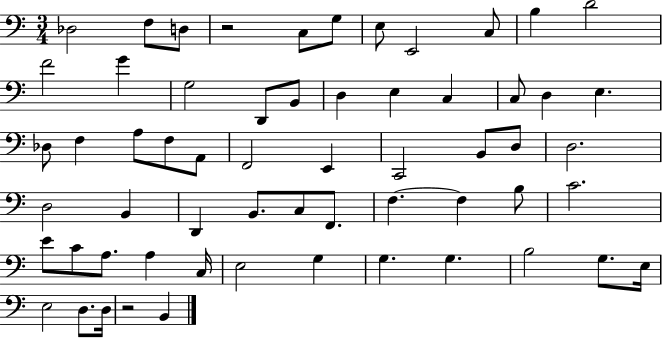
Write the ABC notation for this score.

X:1
T:
M:3/4
L:1/8
K:C clef=bass
_D,4 F, =D, | z4 C, G, | E, E,,4 C, | B,2 D4 |
F4 G2 | G,4 D,, B,, | D,2 E,2 C,2 | C, D,2 E,3 |
_D, F,2 A, F, A,, | F,,4 E,,2 | C,,4 B,, D, | D,6 |
D,4 B,,2 | D,,2 B,,3/2 C, F,,3/2 | F,3- F,2 B, | C6 |
E C A,3/2 A,2 C,/2 | E,4 G,2 | G,3 G,3 | B,4 G,3/2 E,/2 |
E,4 D,3/2 D,/2 | z4 B,,2 |]